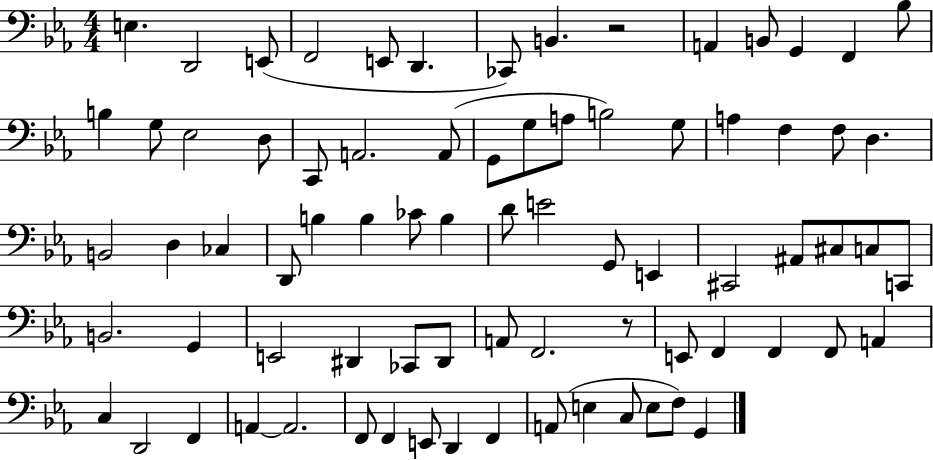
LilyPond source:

{
  \clef bass
  \numericTimeSignature
  \time 4/4
  \key ees \major
  e4. d,2 e,8( | f,2 e,8 d,4. | ces,8) b,4. r2 | a,4 b,8 g,4 f,4 bes8 | \break b4 g8 ees2 d8 | c,8 a,2. a,8( | g,8 g8 a8 b2) g8 | a4 f4 f8 d4. | \break b,2 d4 ces4 | d,8 b4 b4 ces'8 b4 | d'8 e'2 g,8 e,4 | cis,2 ais,8 cis8 c8 c,8 | \break b,2. g,4 | e,2 dis,4 ces,8 dis,8 | a,8 f,2. r8 | e,8 f,4 f,4 f,8 a,4 | \break c4 d,2 f,4 | a,4~ a,2. | f,8 f,4 e,8 d,4 f,4 | a,8( e4 c8 e8 f8) g,4 | \break \bar "|."
}